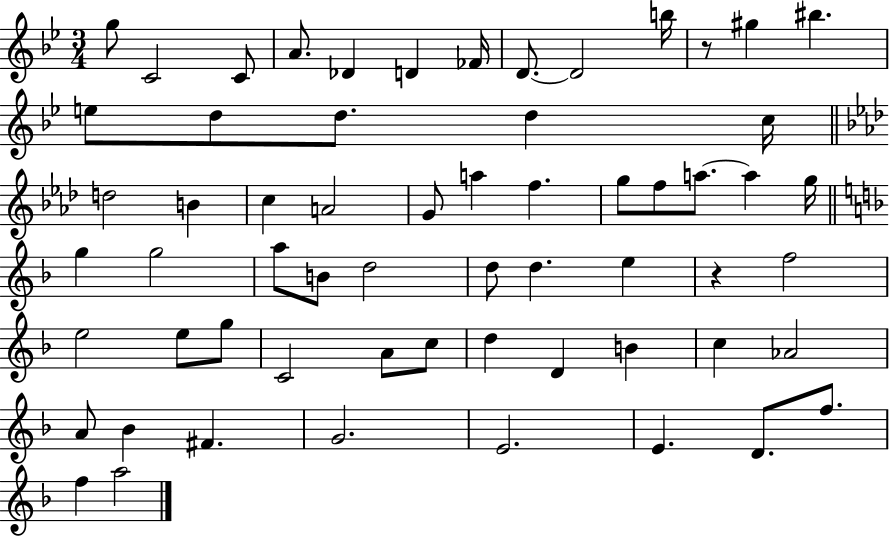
G5/e C4/h C4/e A4/e. Db4/q D4/q Fb4/s D4/e. D4/h B5/s R/e G#5/q B#5/q. E5/e D5/e D5/e. D5/q C5/s D5/h B4/q C5/q A4/h G4/e A5/q F5/q. G5/e F5/e A5/e. A5/q G5/s G5/q G5/h A5/e B4/e D5/h D5/e D5/q. E5/q R/q F5/h E5/h E5/e G5/e C4/h A4/e C5/e D5/q D4/q B4/q C5/q Ab4/h A4/e Bb4/q F#4/q. G4/h. E4/h. E4/q. D4/e. F5/e. F5/q A5/h